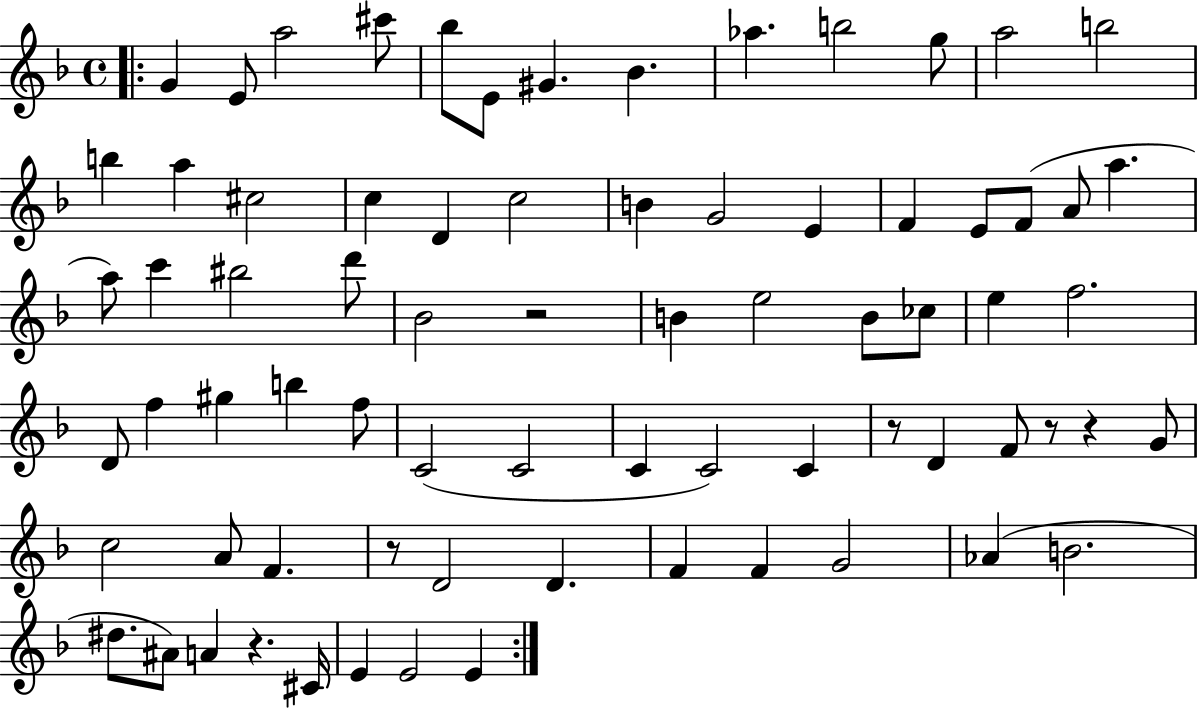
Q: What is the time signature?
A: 4/4